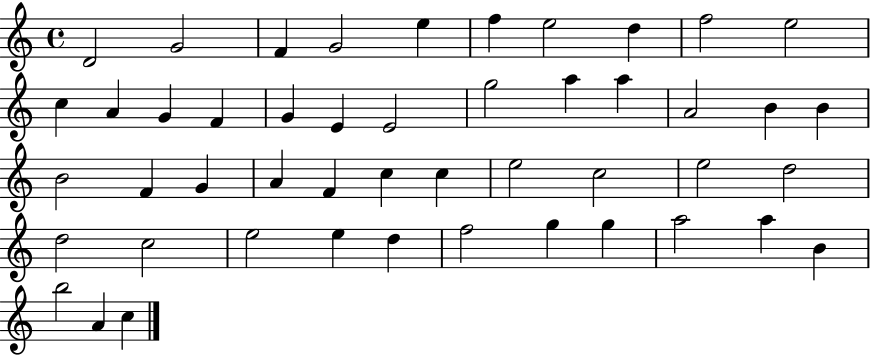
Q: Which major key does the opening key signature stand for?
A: C major